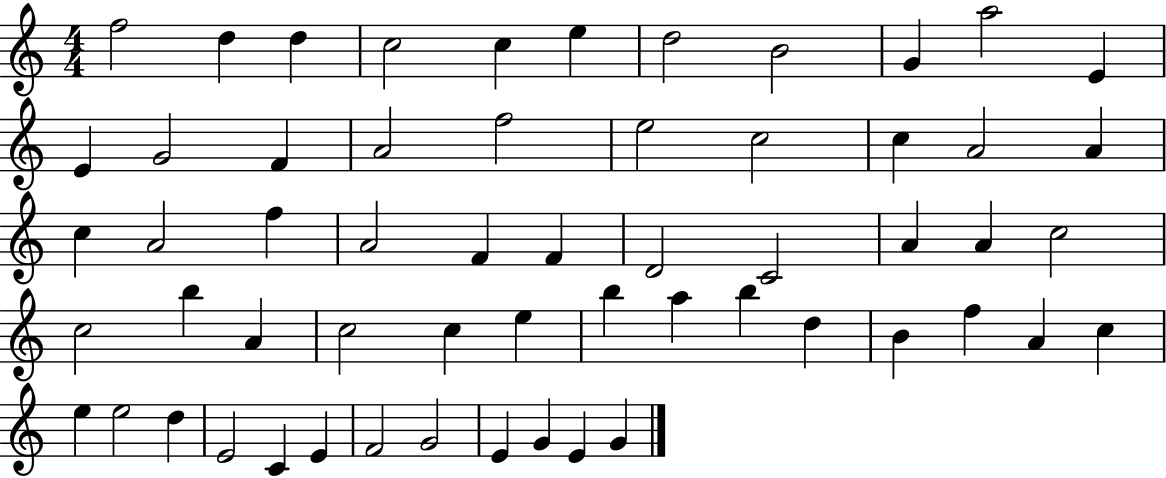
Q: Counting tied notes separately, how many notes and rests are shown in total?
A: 58